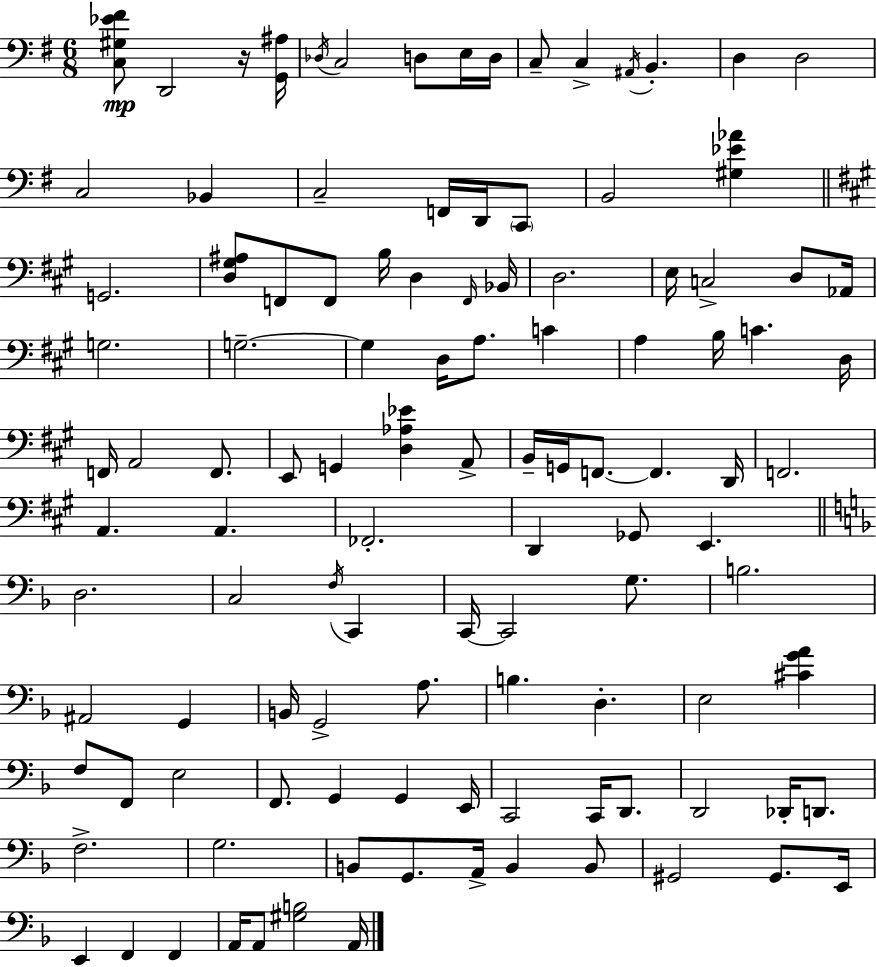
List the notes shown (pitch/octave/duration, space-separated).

[C3,G#3,Eb4,F#4]/e D2/h R/s [G2,A#3]/s {Db3/s} C3/h D3/e E3/s D3/s C3/e C3/q {A#2/s} B2/q. D3/q D3/h C3/h Bb2/q C3/h F2/s D2/s C2/e B2/h [G#3,Eb4,Ab4]/q G2/h. [D3,G#3,A#3]/e F2/e F2/e B3/s D3/q {F2/s} Bb2/s D3/h. E3/s C3/h D3/e Ab2/s G3/h. G3/h. G3/q D3/s A3/e. C4/q A3/q B3/s C4/q. D3/s F2/s A2/h F2/e. E2/e G2/q [D3,Ab3,Eb4]/q A2/e B2/s G2/s F2/e. F2/q. D2/s F2/h. A2/q. A2/q. Fb2/h. D2/q Gb2/e E2/q. D3/h. C3/h {F3/s} C2/q C2/s C2/h G3/e. B3/h. A#2/h G2/q B2/s G2/h A3/e. B3/q. D3/q. E3/h [C#4,G4,A4]/q F3/e F2/e E3/h F2/e. G2/q G2/q E2/s C2/h C2/s D2/e. D2/h Db2/s D2/e. F3/h. G3/h. B2/e G2/e. A2/s B2/q B2/e G#2/h G#2/e. E2/s E2/q F2/q F2/q A2/s A2/e [G#3,B3]/h A2/s